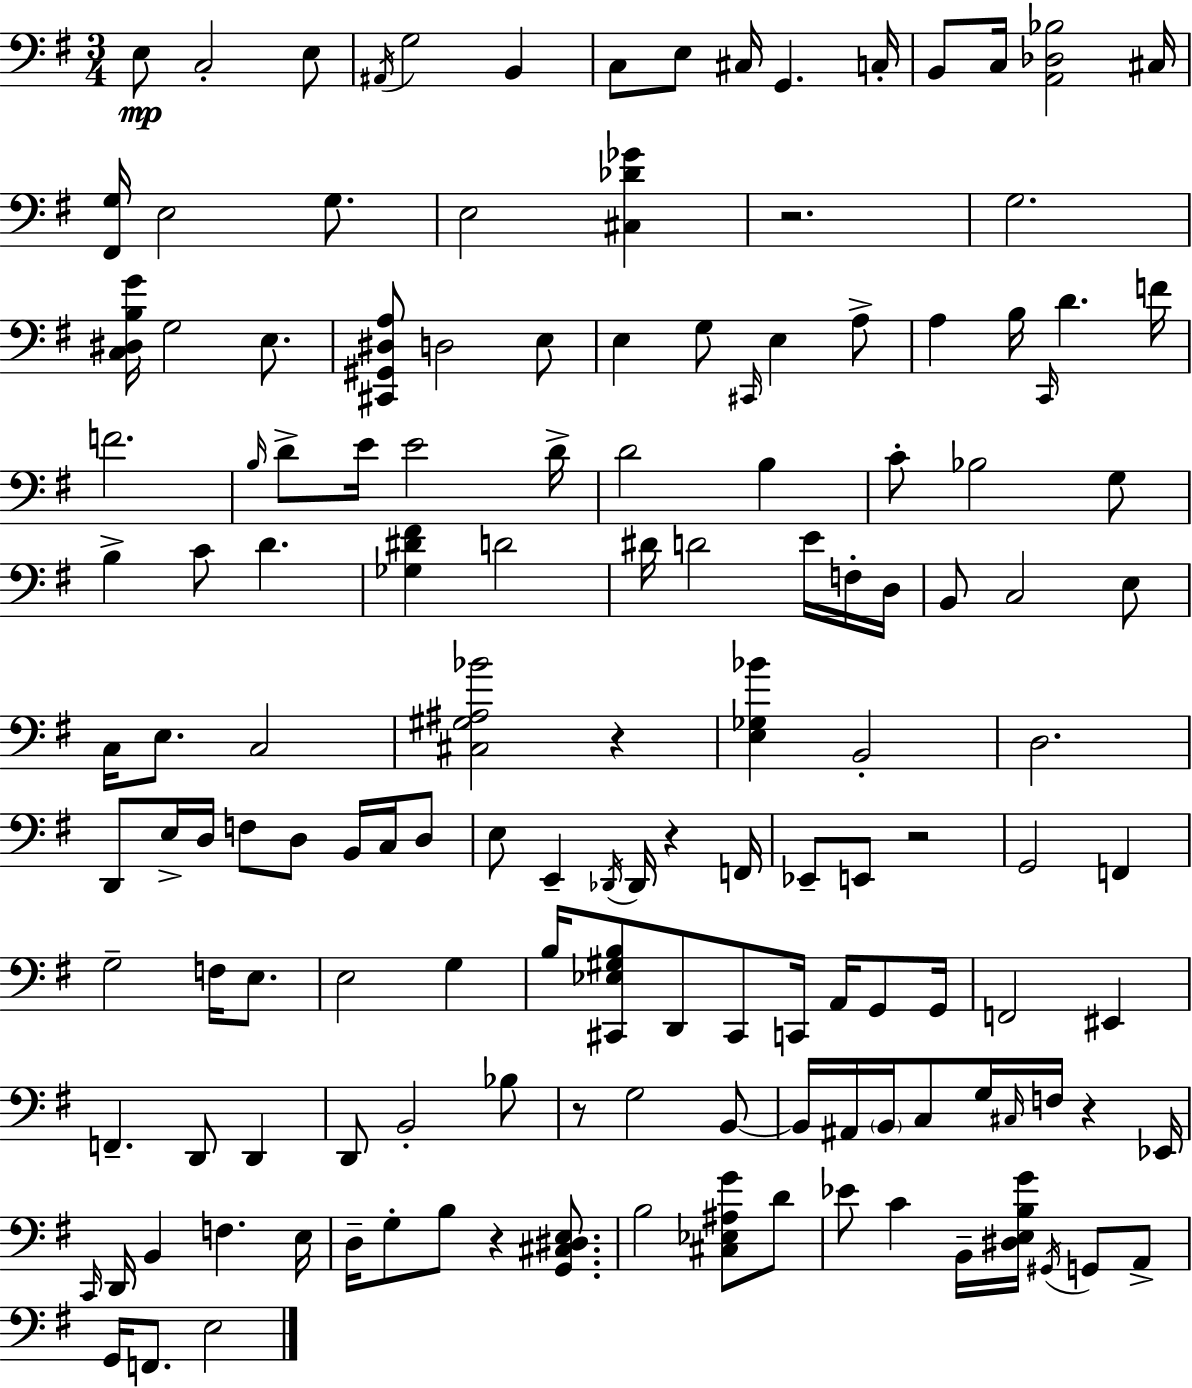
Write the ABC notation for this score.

X:1
T:
M:3/4
L:1/8
K:G clef=bass
!mp!E, .C,4 E, | {/^A,,/2} G,4 B,,2 | C, E, ^C,/2 G,,3 .=C,/2 | B,, C,/2 [A,,_D,_B,]4 ^C,/2 |
[F,,G,]/2 E,4 G,3/2 | E,4 [^C,_D_G]2 | z6 | G,6 |
[C,^D,B,G]/2 G,4 E,3/2 | [^C,,^G,,^D,A,] =D,4 E, | E,2 G, {^C,,/2} E,2 !accent!A, | A,2 B,/2 {C,,/2} D3 =F/2 |
=F6 | {B,/2} !accent!D E/2 E4 !accent!D/2 | D4 B,2 | .C _B,4 G, |
!accent!B,2 C D3 | [_G,^DF]2 =D4 | ^D/2 =D4 E/2 .=F,/2 =D,/2 | B,, C,4 E, |
C,/2 E,3/2 C,4 | [^C,^G,^A,_B]4 z2 | [E,_G,_B]2 .=B,,4 | D,6 |
D,, !accent!E,/2 D,/2 =F, D, B,,/2 C,/2 D, | E, !tenuto!E,,2 {/_D,,/2} _D,,/2 z2 =F,,/2 | !tenuto!_E,, =E,, z4 | G,,4 =F,,2 |
!tenuto!G,4 =F,/2 E,3/2 | E,4 G,2 | B,/2 [^C,,_E,^G,B,] D,, ^C,, =C,,/2 A,,/2 =G,, =G,,/2 | =F,,4 ^E,,2 |
!tenuto!=F,,3 D,, D,,2 | D,, .B,,4 _B, | z G,4 B,,- | B,,/2 ^A,,/2 B,,/2 C, G,/2 {^C,/2} =F,/2 z2 _E,,/2 |
{C,,/2} D,,/2 B,,2 =F,3 E,/2 | !tenuto!D,/2 .G, B, z2 [G,,^C,^D,E,]3/2 | B,4 [^C,_E,^A,G] D | _E C2 !tenuto!B,,/2 [^D,=E,B,G]/2 {/^G,,/2} =G,, !accent!A,, |
G,,/2 =F,,3/2 E,4 |]